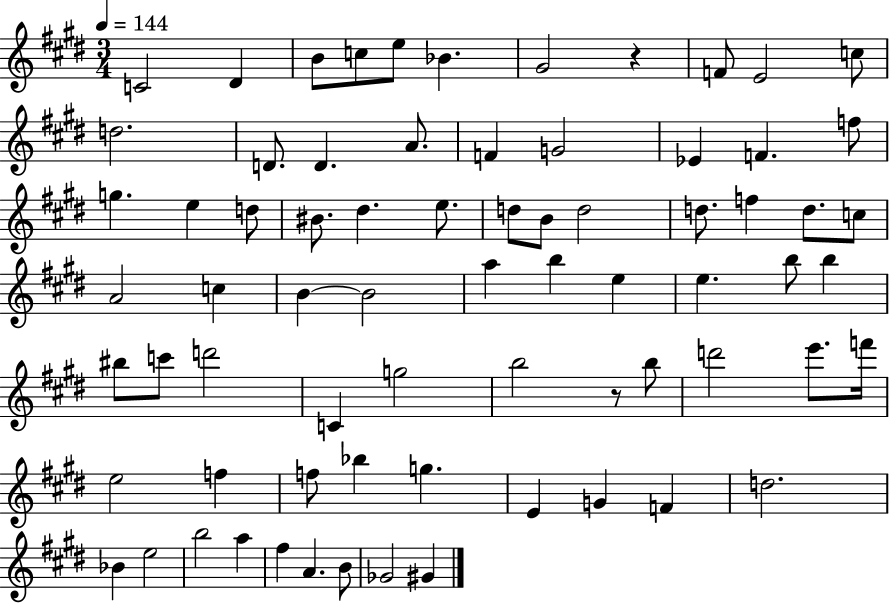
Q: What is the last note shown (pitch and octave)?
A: G#4